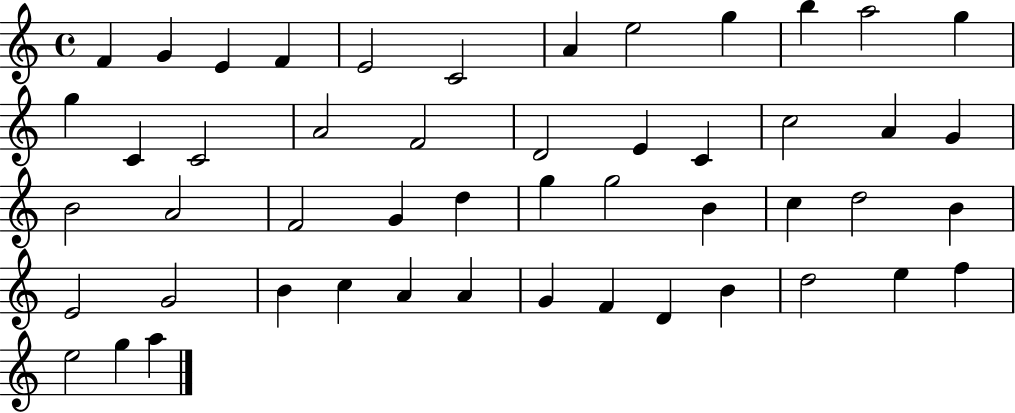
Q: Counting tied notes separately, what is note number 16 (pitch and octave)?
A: A4